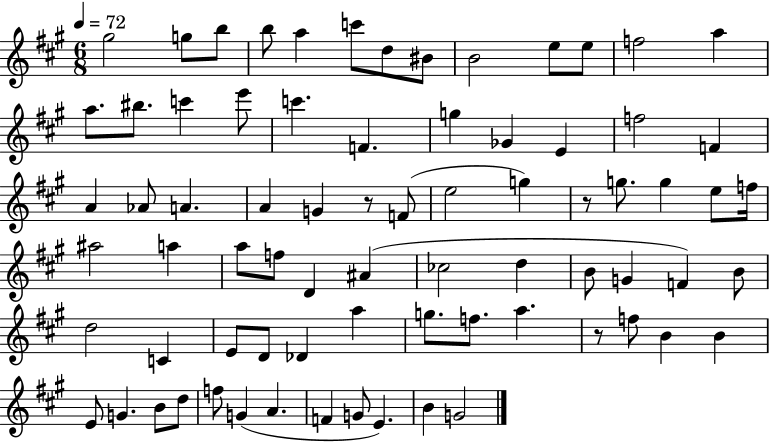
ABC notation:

X:1
T:
M:6/8
L:1/8
Q:1/4=72
K:A
g4 =g b | b a2 =c' d ^B | B4 e e | =f4 a2 |
a3/2 ^b3/2 =c'2 e' | =c'3 =F3 | =g2 _G2 E2 | =f4 =F2 |
A2 _A =A3 | A2 =G2 z (=F | e4 =g2) | z =g3/2 =g2 e =f/2 |
^a4 =a2 | a =f D2 (^A2 | _c4 d2 | B =G2 =F2) B |
d4 =C2 | E D _D2 a2 | =g3/2 =f3/2 a3 | z =f B2 B2 |
E =G3 B d | =f (=G2 A3 | =F2 =G E3) | B2 =G4 |]